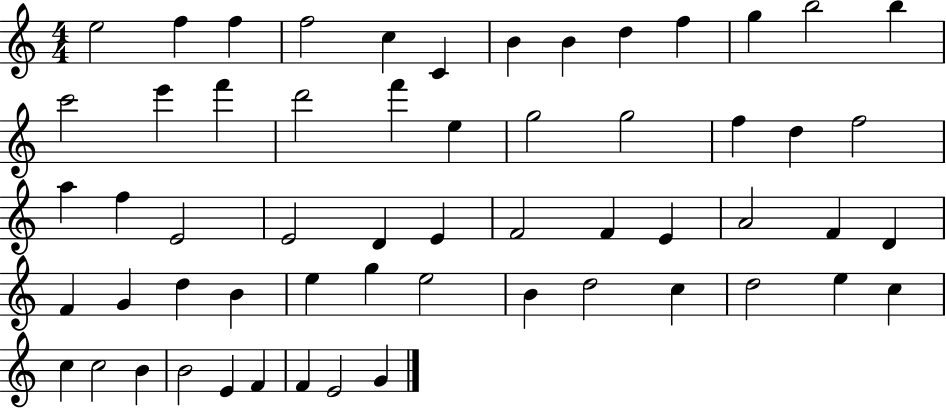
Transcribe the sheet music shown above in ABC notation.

X:1
T:
M:4/4
L:1/8
K:C
e4 f2 f2 | f4 c2 C2 | B2 B2 d2 f2 | g2 b4 b2 |
c'4 e'2 f'2 | d'4 f'2 e2 | g4 g4 | f2 d2 f4 |
a2 f2 E4 | E4 D2 E2 | F4 F2 E2 | A4 F2 D2 |
F2 G2 d2 B2 | e2 g2 e4 | B2 d4 c2 | d4 e2 c2 |
c2 c4 B2 | B4 E2 F2 | F2 E4 G2 |]